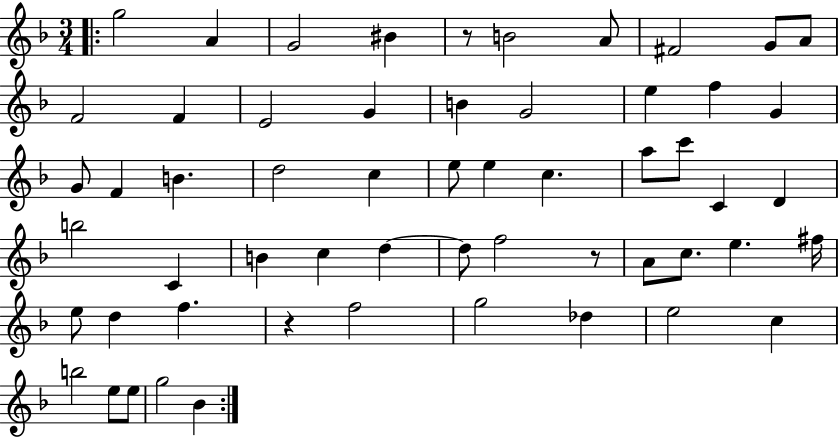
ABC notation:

X:1
T:
M:3/4
L:1/8
K:F
|: g4 A2 | G4 ^B2 | z =B4 A | ^F4 G A |
F4 F2 | E4 G2 | =B2 G4 | e2 f2 G2 |
G F2 =B3 | d4 c2 | e e2 c3 | a c' C2 D2 |
=b4 C2 | =B2 c2 d2- | d f4 z | A c3/2 e3 ^f/2 |
e d2 f3 | z2 f4 | g4 _d2 | e4 c2 |
=b4 e e | g4 B2 :|